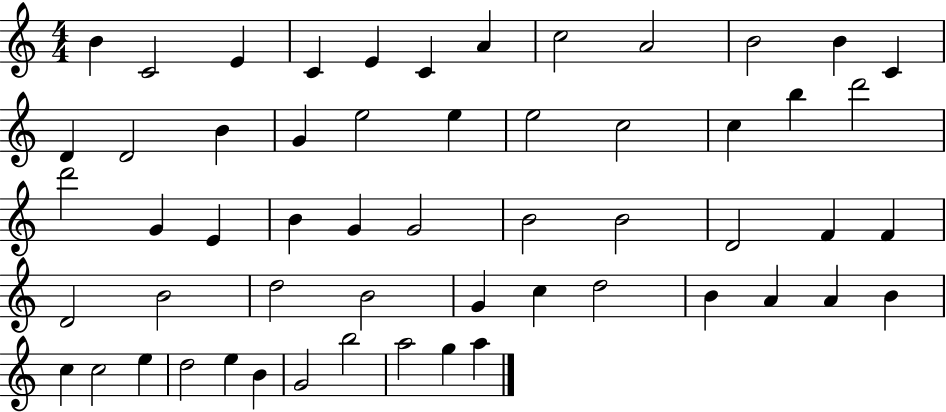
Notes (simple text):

B4/q C4/h E4/q C4/q E4/q C4/q A4/q C5/h A4/h B4/h B4/q C4/q D4/q D4/h B4/q G4/q E5/h E5/q E5/h C5/h C5/q B5/q D6/h D6/h G4/q E4/q B4/q G4/q G4/h B4/h B4/h D4/h F4/q F4/q D4/h B4/h D5/h B4/h G4/q C5/q D5/h B4/q A4/q A4/q B4/q C5/q C5/h E5/q D5/h E5/q B4/q G4/h B5/h A5/h G5/q A5/q